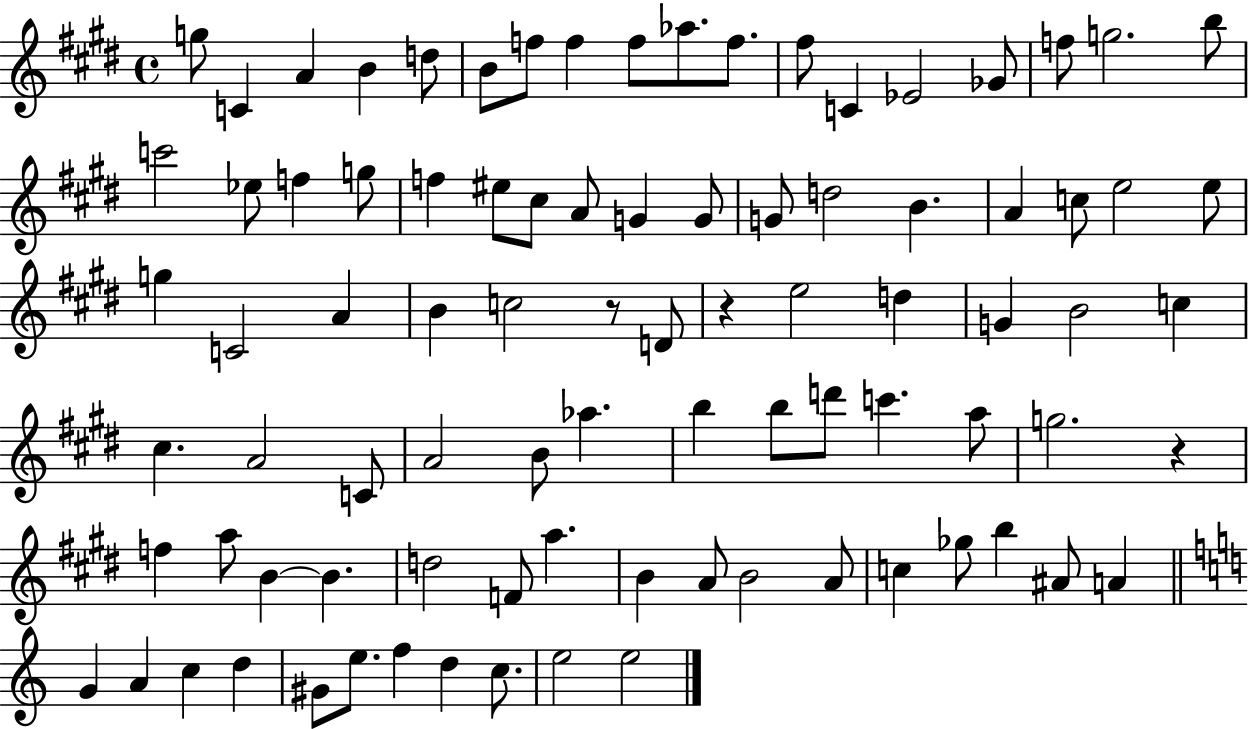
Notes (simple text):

G5/e C4/q A4/q B4/q D5/e B4/e F5/e F5/q F5/e Ab5/e. F5/e. F#5/e C4/q Eb4/h Gb4/e F5/e G5/h. B5/e C6/h Eb5/e F5/q G5/e F5/q E#5/e C#5/e A4/e G4/q G4/e G4/e D5/h B4/q. A4/q C5/e E5/h E5/e G5/q C4/h A4/q B4/q C5/h R/e D4/e R/q E5/h D5/q G4/q B4/h C5/q C#5/q. A4/h C4/e A4/h B4/e Ab5/q. B5/q B5/e D6/e C6/q. A5/e G5/h. R/q F5/q A5/e B4/q B4/q. D5/h F4/e A5/q. B4/q A4/e B4/h A4/e C5/q Gb5/e B5/q A#4/e A4/q G4/q A4/q C5/q D5/q G#4/e E5/e. F5/q D5/q C5/e. E5/h E5/h